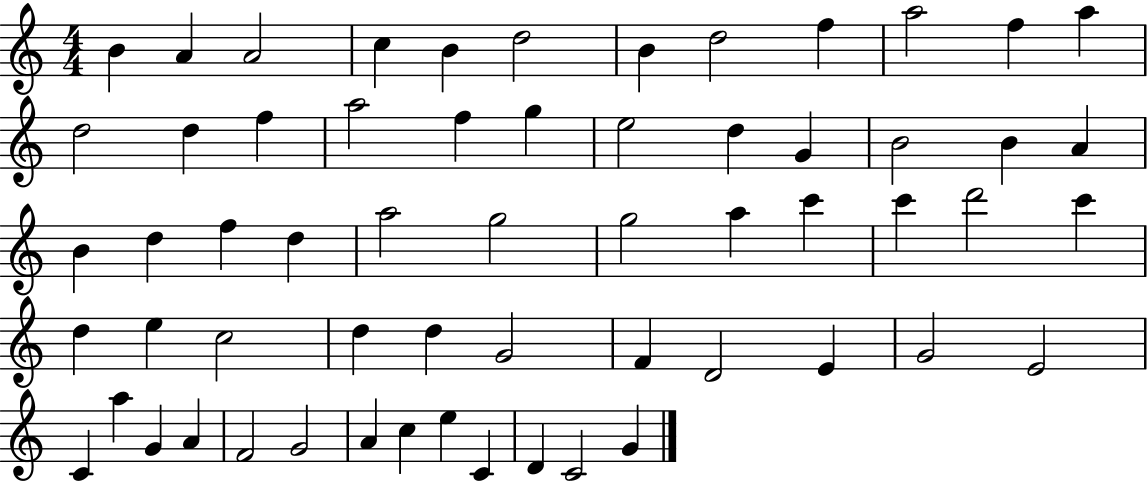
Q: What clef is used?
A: treble